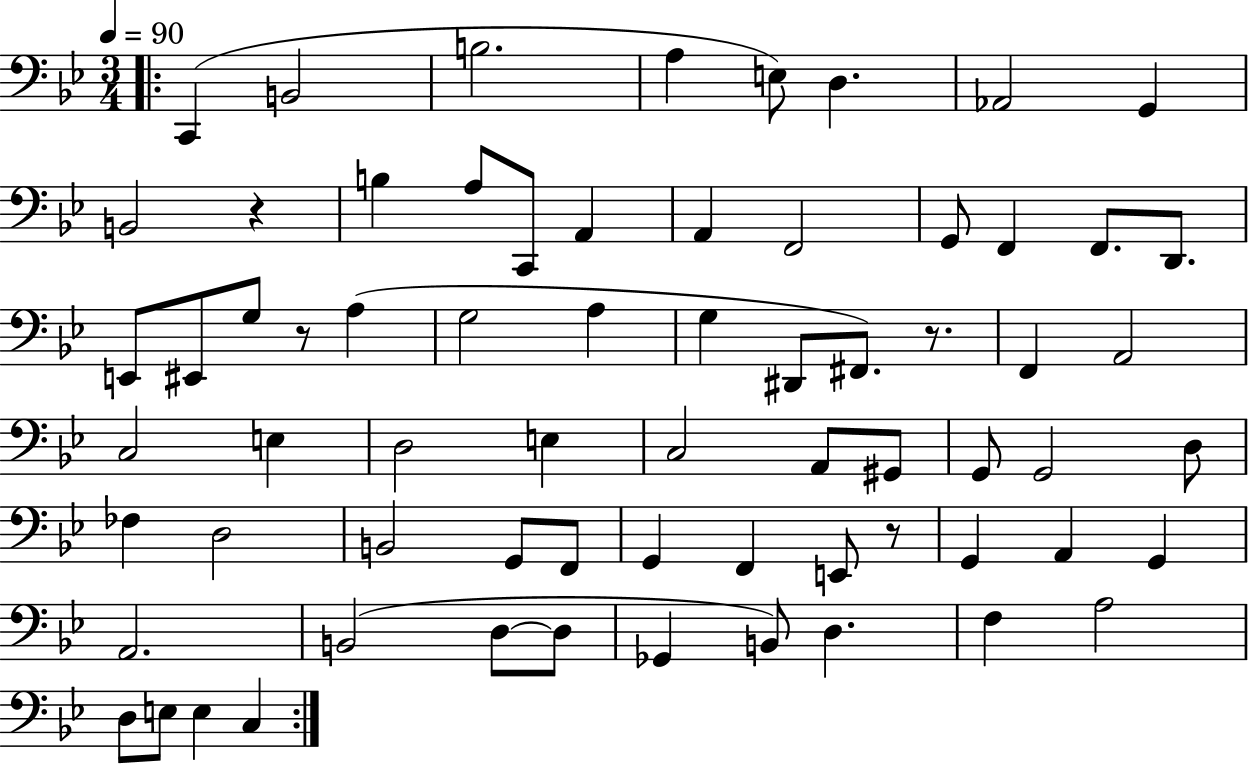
{
  \clef bass
  \numericTimeSignature
  \time 3/4
  \key bes \major
  \tempo 4 = 90
  \repeat volta 2 { \bar ".|:" c,4( b,2 | b2. | a4 e8) d4. | aes,2 g,4 | \break b,2 r4 | b4 a8 c,8 a,4 | a,4 f,2 | g,8 f,4 f,8. d,8. | \break e,8 eis,8 g8 r8 a4( | g2 a4 | g4 dis,8 fis,8.) r8. | f,4 a,2 | \break c2 e4 | d2 e4 | c2 a,8 gis,8 | g,8 g,2 d8 | \break fes4 d2 | b,2 g,8 f,8 | g,4 f,4 e,8 r8 | g,4 a,4 g,4 | \break a,2. | b,2( d8~ d8 | ges,4 b,8) d4. | f4 a2 | \break d8 e8 e4 c4 | }
}